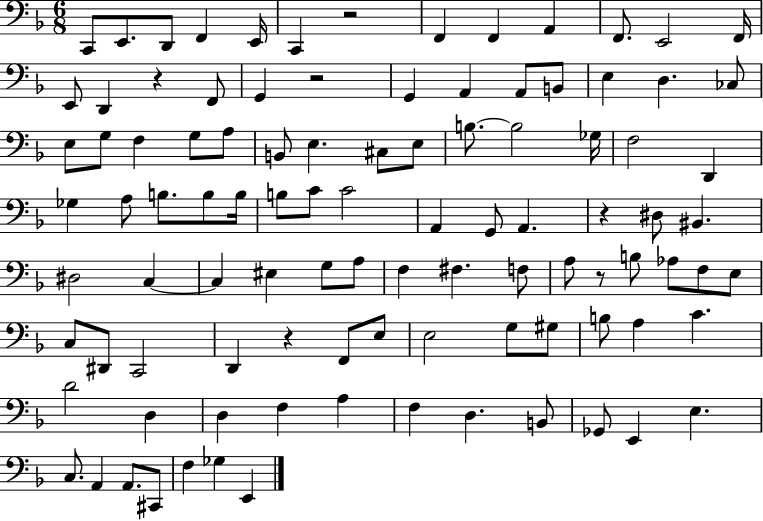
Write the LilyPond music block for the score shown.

{
  \clef bass
  \numericTimeSignature
  \time 6/8
  \key f \major
  c,8 e,8. d,8 f,4 e,16 | c,4 r2 | f,4 f,4 a,4 | f,8. e,2 f,16 | \break e,8 d,4 r4 f,8 | g,4 r2 | g,4 a,4 a,8 b,8 | e4 d4. ces8 | \break e8 g8 f4 g8 a8 | b,8 e4. cis8 e8 | b8.~ b2 ges16 | f2 d,4 | \break ges4 a8 b8. b8 b16 | b8 c'8 c'2 | a,4 g,8 a,4. | r4 dis8 bis,4. | \break dis2 c4~ | c4 eis4 g8 a8 | f4 fis4. f8 | a8 r8 b8 aes8 f8 e8 | \break c8 dis,8 c,2 | d,4 r4 f,8 e8 | e2 g8 gis8 | b8 a4 c'4. | \break d'2 d4 | d4 f4 a4 | f4 d4. b,8 | ges,8 e,4 e4. | \break c8. a,4 a,8. cis,8 | f4 ges4 e,4 | \bar "|."
}